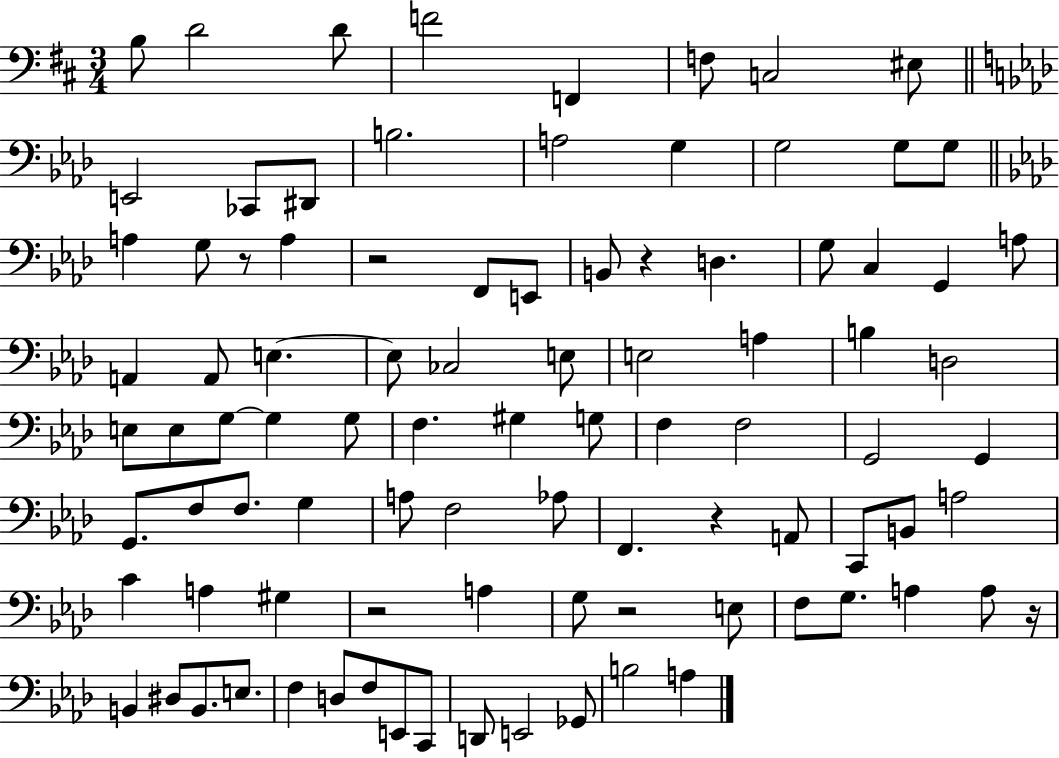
B3/e D4/h D4/e F4/h F2/q F3/e C3/h E#3/e E2/h Cb2/e D#2/e B3/h. A3/h G3/q G3/h G3/e G3/e A3/q G3/e R/e A3/q R/h F2/e E2/e B2/e R/q D3/q. G3/e C3/q G2/q A3/e A2/q A2/e E3/q. E3/e Cb3/h E3/e E3/h A3/q B3/q D3/h E3/e E3/e G3/e G3/q G3/e F3/q. G#3/q G3/e F3/q F3/h G2/h G2/q G2/e. F3/e F3/e. G3/q A3/e F3/h Ab3/e F2/q. R/q A2/e C2/e B2/e A3/h C4/q A3/q G#3/q R/h A3/q G3/e R/h E3/e F3/e G3/e. A3/q A3/e R/s B2/q D#3/e B2/e. E3/e. F3/q D3/e F3/e E2/e C2/e D2/e E2/h Gb2/e B3/h A3/q